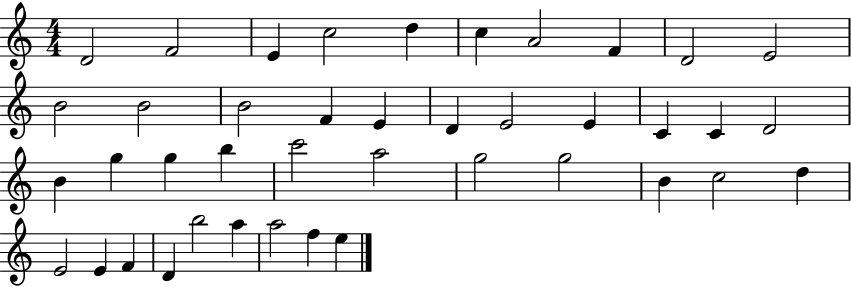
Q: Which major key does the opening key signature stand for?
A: C major